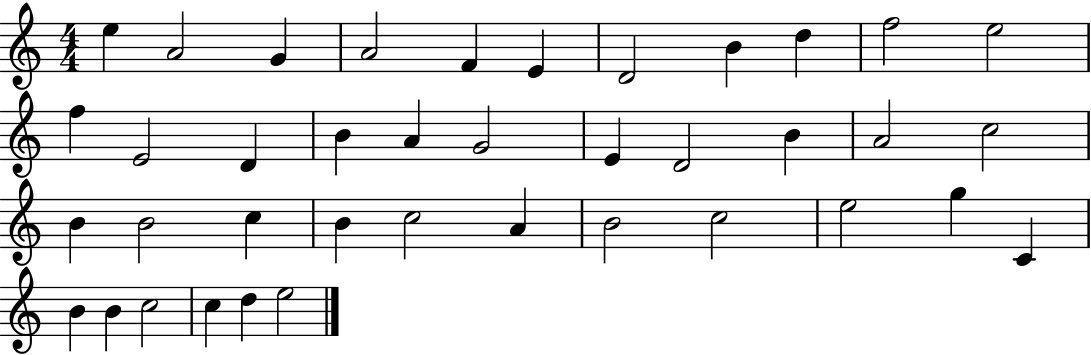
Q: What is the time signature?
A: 4/4